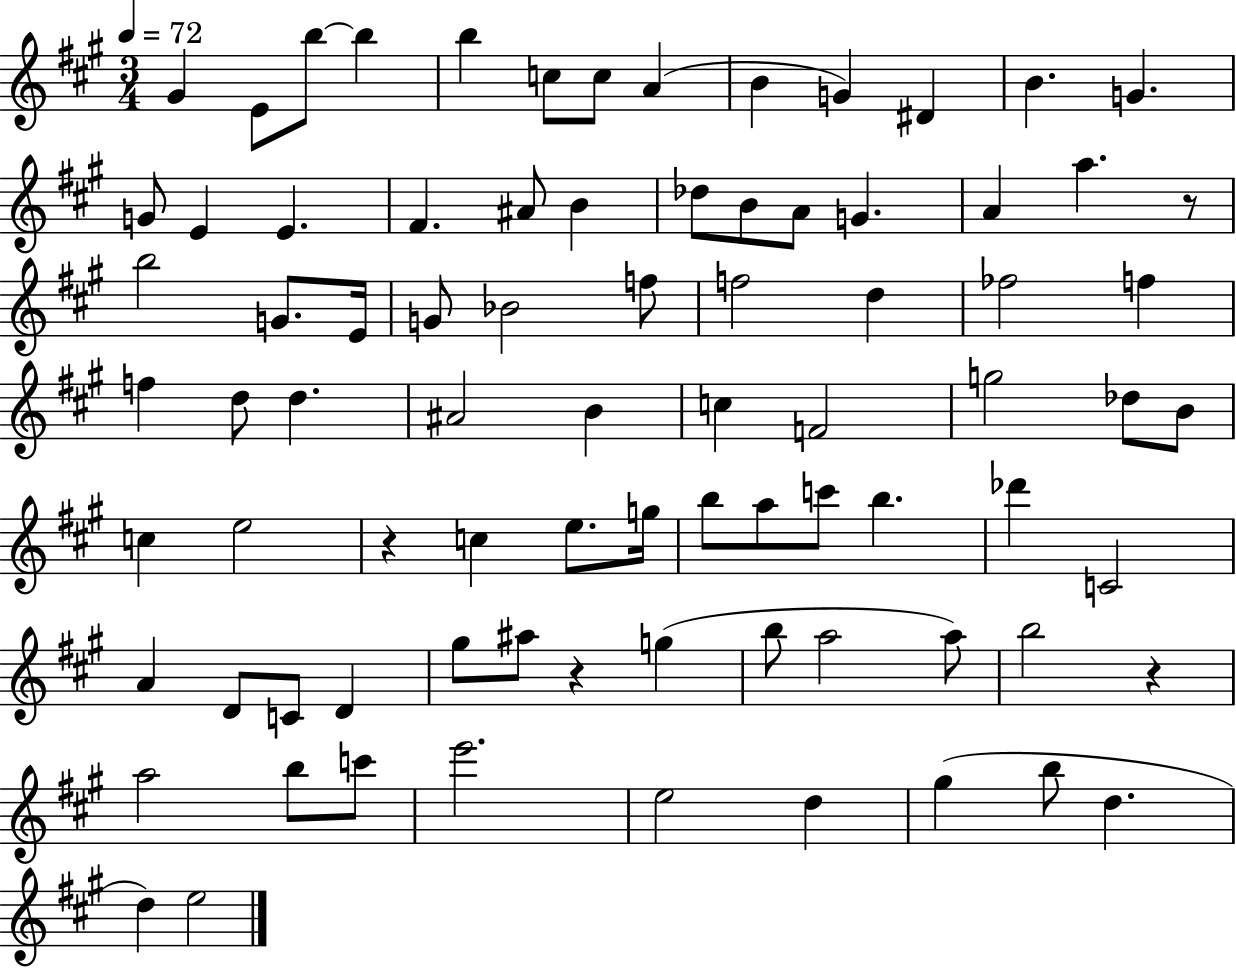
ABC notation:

X:1
T:
M:3/4
L:1/8
Q:1/4=72
K:A
G2 E b- b2 | b2 =c =c (A2 | B2 =G2) ^D2 | B3 =G3 |
=G E2 E3 | F3 ^A B2 | _d B A =G3 | A2 a3 z |
b4 =G3/2 E/2 | =G _B4 =f | =f4 d2 | _f4 =f2 |
=f2 d d3 | ^A4 B2 | =c2 =F4 | =g4 _d B |
=c2 e4 | z2 =c2 e3/2 =g/2 | b a =c' b3 | _d'2 =C4 |
A2 D =C D2 | g ^a z2 (=g2 | b a4 a) | b4 z2 |
a4 b =c' | e'6 | e4 d2 | (g2 b d3 |
d2) e4 |]